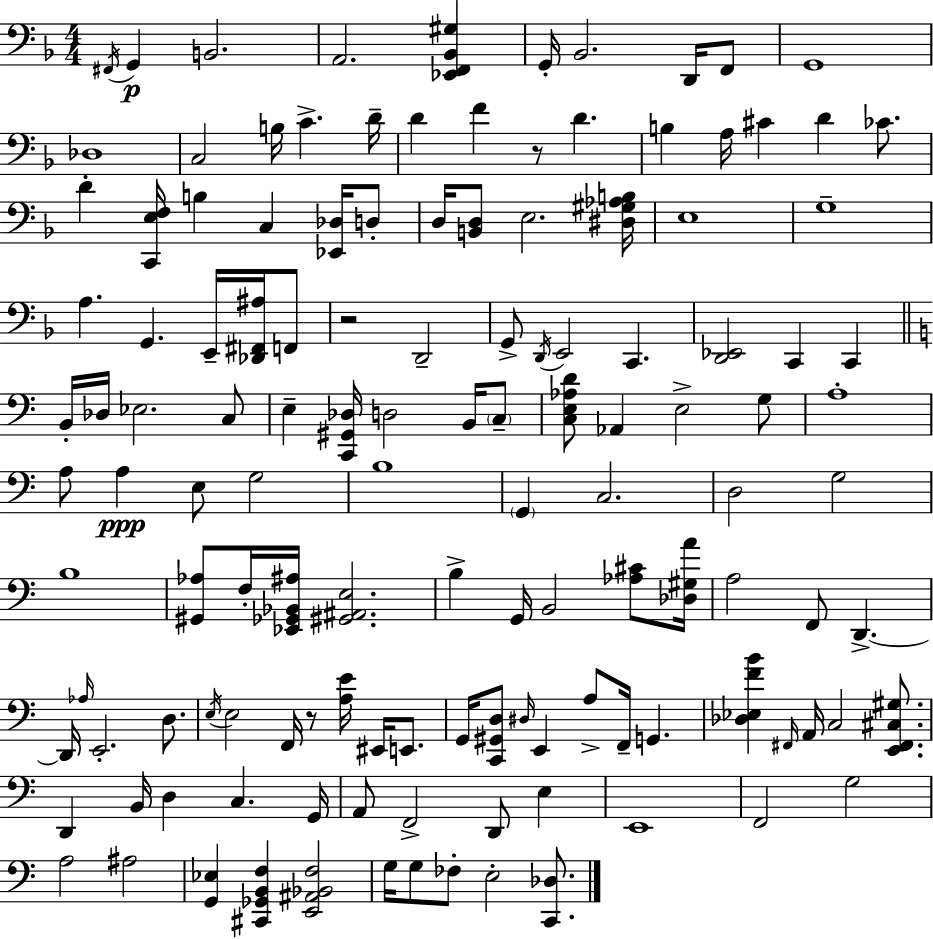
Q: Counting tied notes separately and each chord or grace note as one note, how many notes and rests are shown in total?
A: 131